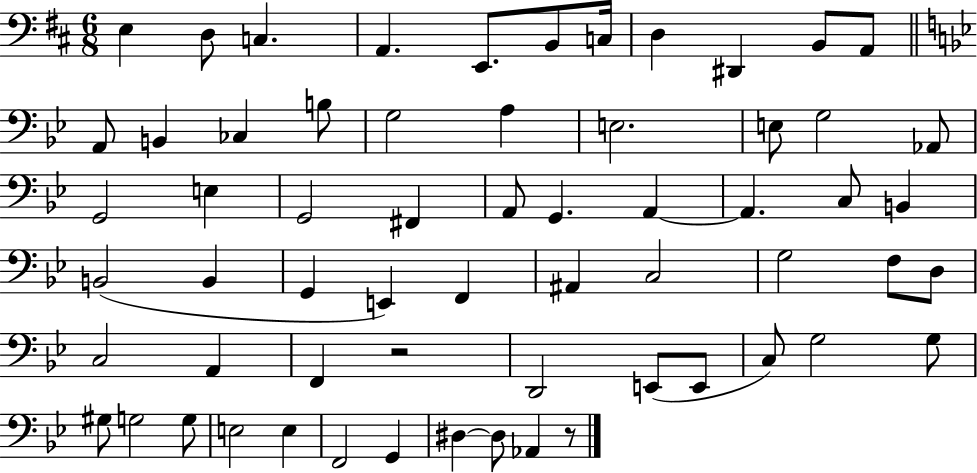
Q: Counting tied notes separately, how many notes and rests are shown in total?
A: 62